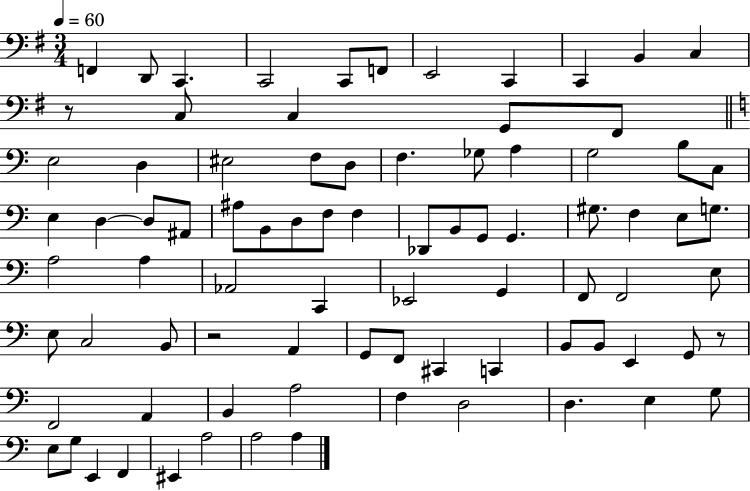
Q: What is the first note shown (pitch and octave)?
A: F2